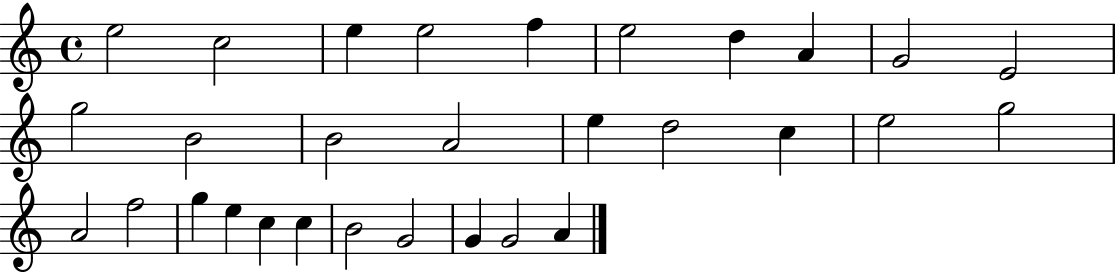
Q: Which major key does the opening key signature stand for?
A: C major